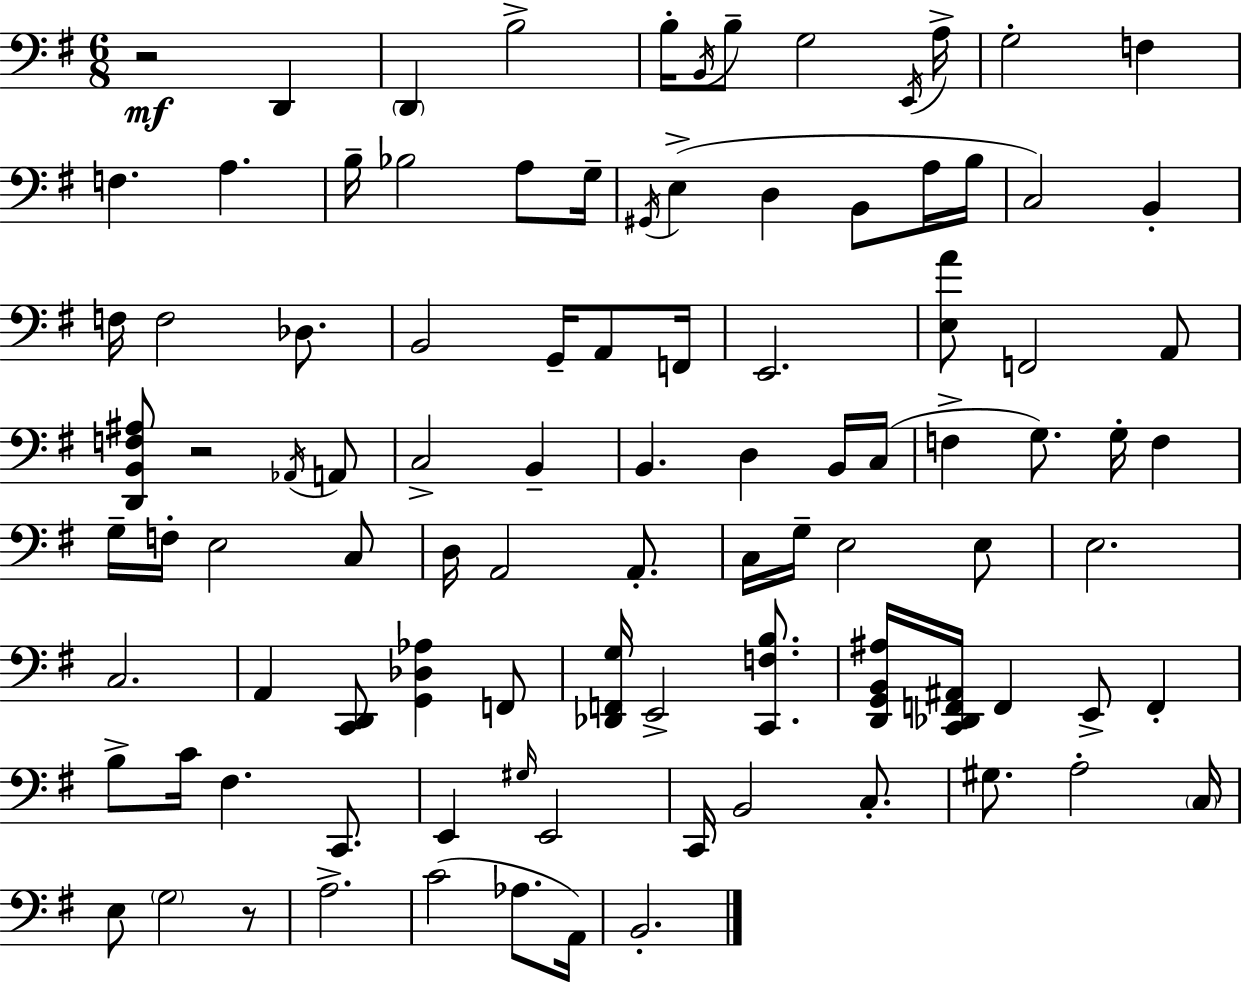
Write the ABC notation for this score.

X:1
T:
M:6/8
L:1/8
K:Em clef=bass
!mf!z4 D,,2 | D,,2 !accent!B,4 | .B,/2 {/B,,/2} !tenuto!B, G,4 {/E,,/2} !accent!A,/2 | .G,4 =F,2 |
=F,3 A,3 | !tenuto!B,/2 _B,4 A, !tenuto!G,/2 | {/^G,,/2} (!accent!E,2 D,2 B,, A,/2 B,/2 | C,4) .B,,2 |
=F,/2 =F,4 _D,3/2 | B,,4 !tenuto!G,,/2 A,, =F,,/2 | E,,6 | [E,A] =F,,4 A,, |
[D,,B,,=F,^A,] z4 {/_A,,/2} =A,, | !accent!C,4 !tenuto!B,,2 | B,,3 D,2 B,,/2 (C,/2 | !accent!=F,2 G,3/2) .G,/2 =F,2 |
!tenuto!G,/2 .=F,/2 E,4 C, | D,/2 A,,4 .A,,3/2 | C,/2 !tenuto!G,/2 E,4 E, | E,6 |
C,6 | A,,2 [C,,D,,] [G,,_D,_A,]2 =F,, | [_D,,=F,,G,]/2 !accent!E,,4 [C,,=F,B,]3/2 | [D,,G,,B,,^A,]/2 [C,,_D,,=F,,^A,,]/2 =F,,2 !accent!E,, .=F,,2 |
!accent!B, C/2 F,3 C,,3/2 | E,,2 {^G,/2} E,,4 | C,,/2 B,,4 .C,3/2 | ^G,3/2 .A,4 C,/2 |
E, G,4 z | !accent!A,6 | (C4 _A,3/2 =A,,/2) | .B,,6 |]